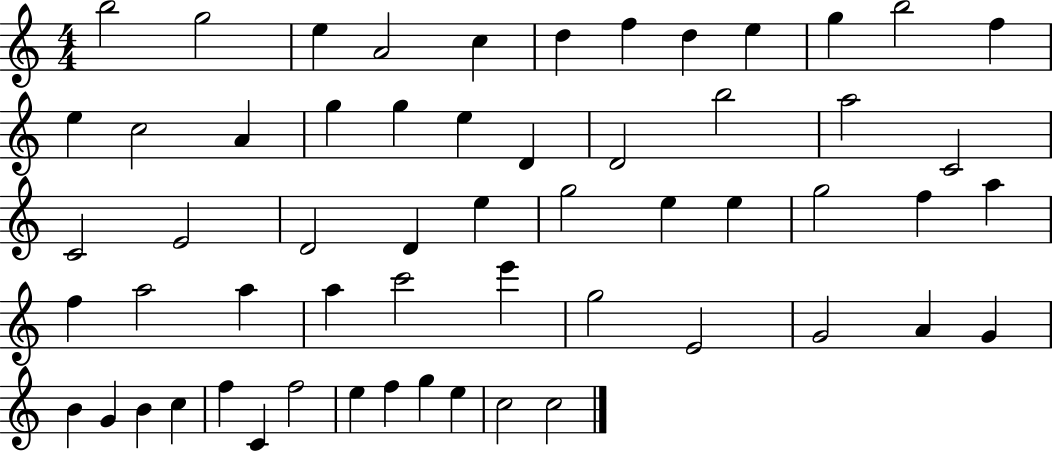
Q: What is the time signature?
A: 4/4